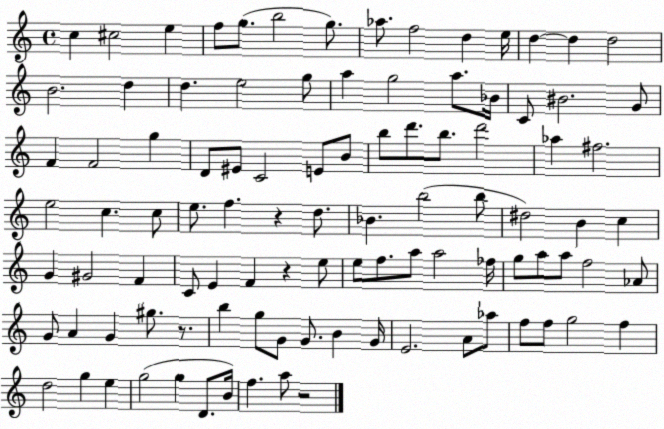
X:1
T:
M:C
L:1/8
K:C
c2 ^c4 e2 | f (g3/2 b4 g3/2) | _a3/2 f4 d2 e/2 | d2- d2 d4 |
B6 d2 | d3 e4 g | a2 g4 a3/2 _B/2 | C ^B6 G |
F2 F4 g2 | D ^E C4 =E B | b d'3/2 b3/2 d'4 | _a2 ^f6 |
e4 c3 c | e3/2 f3 z2 d3/2 | _B3 (=b4 =b | ^d4) B2 c2 |
G2 ^G4 F2 | C E2 F2 z2 e | e f3/2 a a4 _f/2 | g a a f4 _A |
G A2 G2 ^g3/2 z3/2 | b2 g G G3/2 B2 G/2 | E6 A _a | f f g4 f2 |
d4 g2 e2 | (g4 g2 D3/2 B/2) | f3 a z4 |]